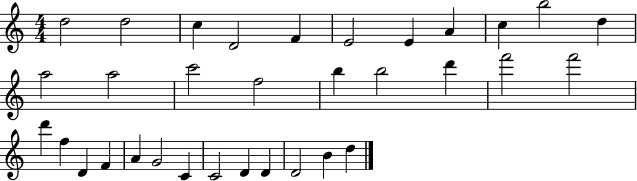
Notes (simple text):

D5/h D5/h C5/q D4/h F4/q E4/h E4/q A4/q C5/q B5/h D5/q A5/h A5/h C6/h F5/h B5/q B5/h D6/q F6/h F6/h D6/q F5/q D4/q F4/q A4/q G4/h C4/q C4/h D4/q D4/q D4/h B4/q D5/q